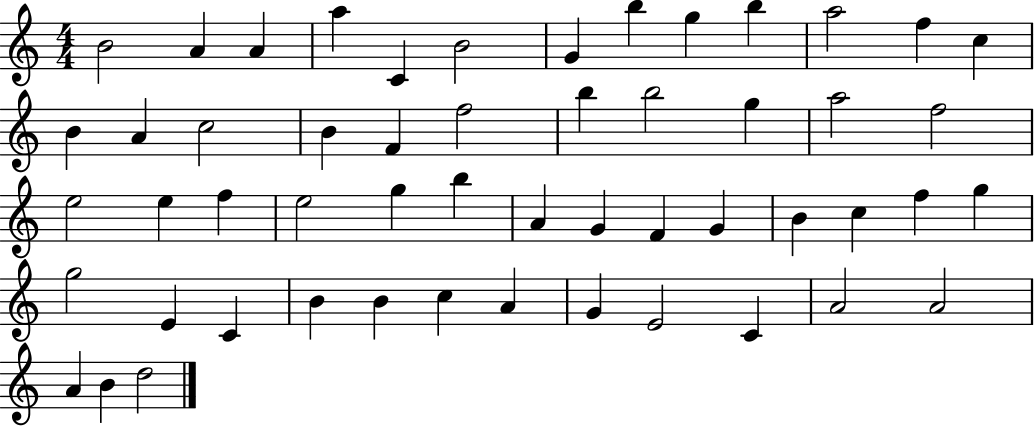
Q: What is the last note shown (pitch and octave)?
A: D5